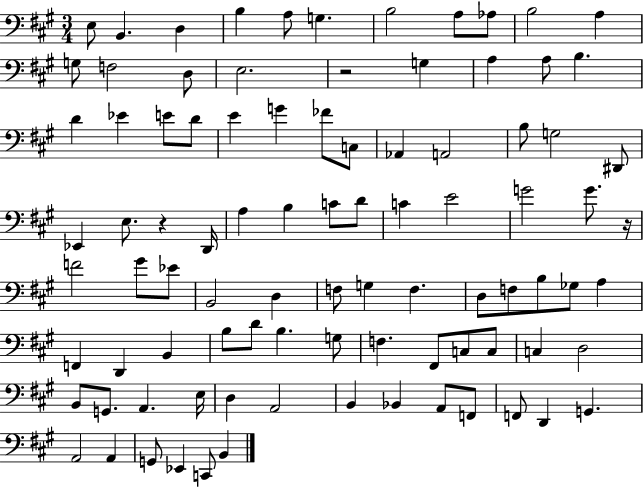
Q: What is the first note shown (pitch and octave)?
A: E3